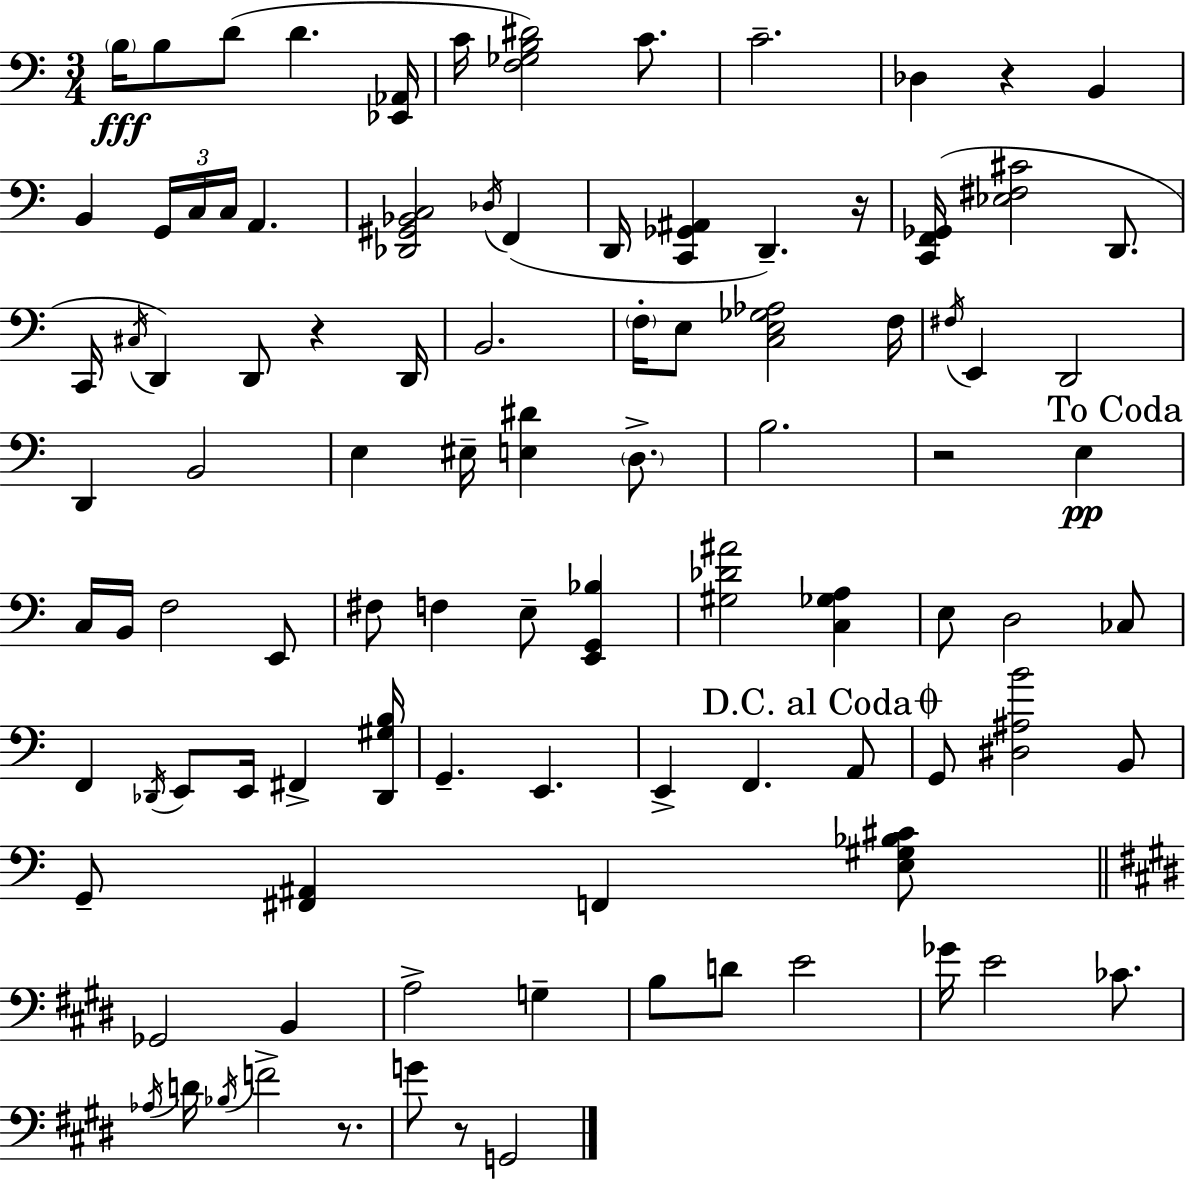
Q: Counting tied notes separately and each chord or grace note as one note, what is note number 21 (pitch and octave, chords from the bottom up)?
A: [C2,Gb2,A#2]